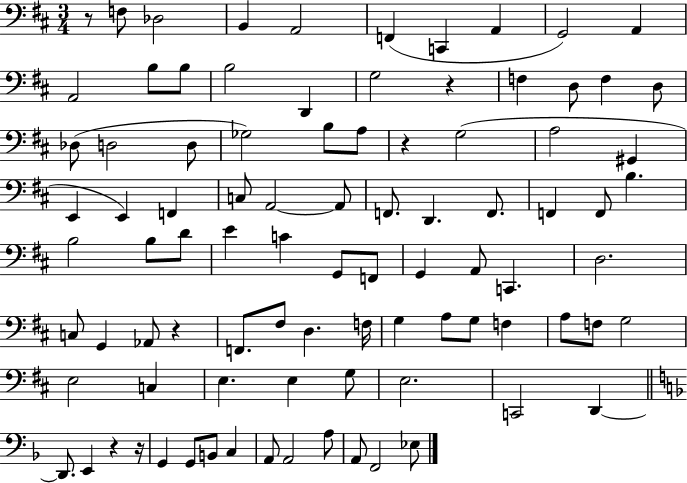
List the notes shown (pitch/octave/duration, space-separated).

R/e F3/e Db3/h B2/q A2/h F2/q C2/q A2/q G2/h A2/q A2/h B3/e B3/e B3/h D2/q G3/h R/q F3/q D3/e F3/q D3/e Db3/e D3/h D3/e Gb3/h B3/e A3/e R/q G3/h A3/h G#2/q E2/q E2/q F2/q C3/e A2/h A2/e F2/e. D2/q. F2/e. F2/q F2/e B3/q. B3/h B3/e D4/e E4/q C4/q G2/e F2/e G2/q A2/e C2/q. D3/h. C3/e G2/q Ab2/e R/q F2/e. F#3/e D3/q. F3/s G3/q A3/e G3/e F3/q A3/e F3/e G3/h E3/h C3/q E3/q. E3/q G3/e E3/h. C2/h D2/q D2/e. E2/q R/q R/s G2/q G2/e B2/e C3/q A2/e A2/h A3/e A2/e F2/h Eb3/e